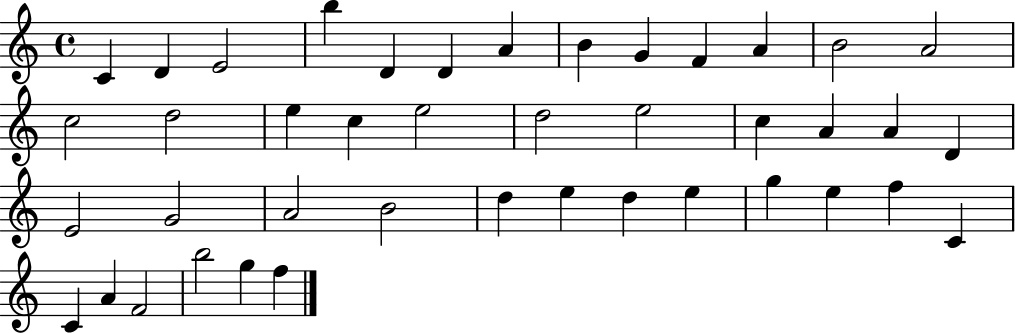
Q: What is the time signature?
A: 4/4